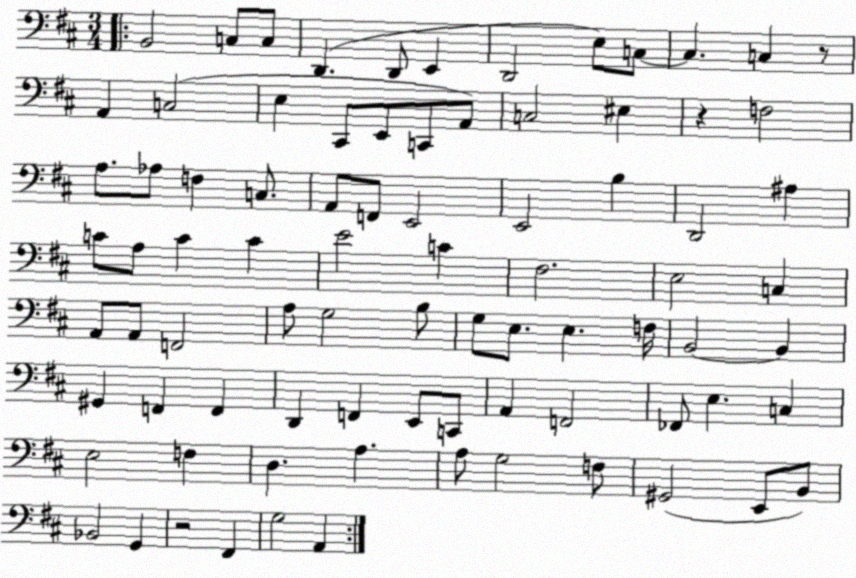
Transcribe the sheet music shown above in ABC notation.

X:1
T:
M:3/4
L:1/8
K:D clef=bass
|: B,,4 =C, =C, | (D,,3 D,, E,,2 | D,,4 E,) =C,- | =C,3 =C,2 z |
A,,2 (=C,4 | E,2 C,, E,, =C,, A,,) | =C,4 ^E,2 | z2 =F,4 |
A,3/2 _A, =F,2 =C,3/2 | A,, =F,, E,,4 | E,,4 B,2 | D,,4 ^A,2 |
=C A, =C2 =C2 | E4 =C2 | F,6 | E,4 =C,2 |
A,, A,, =F,,4 | A, G,4 B, | G, E,3/2 E,3 =F,/2 | B,,4- B,,2 |
^G,,2 =F,,2 =F,,2 | D,,2 =F,,2 E,, =C,, | A,,2 =F,,4 | _F,, E,3 =C,2 |
E,4 =F,2 | D,3 A,3 | A, G,4 =F, | (^G,,4 E,, B,,) |
_B,,4 G,,2 | z4 F,,2 | G,4 A,,2 :|